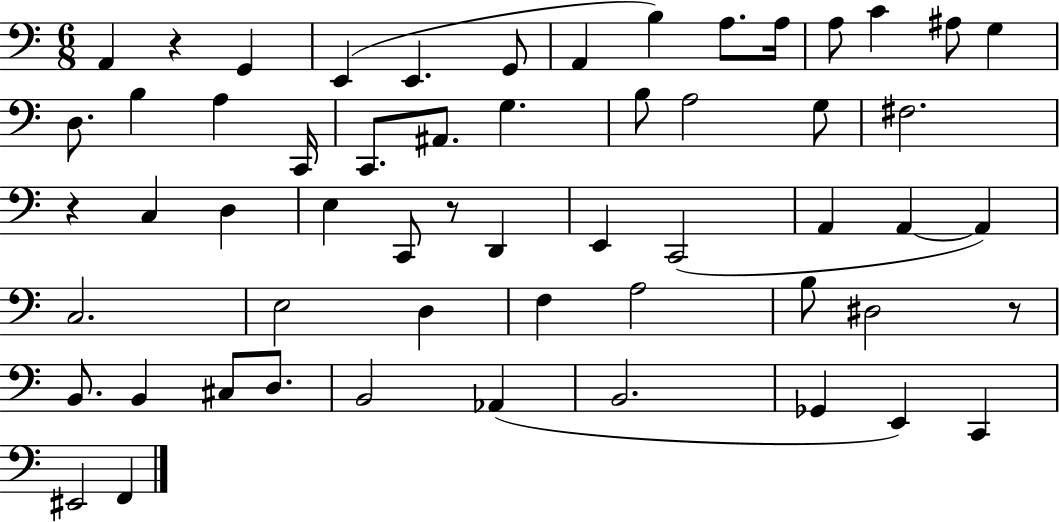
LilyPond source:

{
  \clef bass
  \numericTimeSignature
  \time 6/8
  \key c \major
  a,4 r4 g,4 | e,4( e,4. g,8 | a,4 b4) a8. a16 | a8 c'4 ais8 g4 | \break d8. b4 a4 c,16 | c,8. ais,8. g4. | b8 a2 g8 | fis2. | \break r4 c4 d4 | e4 c,8 r8 d,4 | e,4 c,2( | a,4 a,4~ a,4) | \break c2. | e2 d4 | f4 a2 | b8 dis2 r8 | \break b,8. b,4 cis8 d8. | b,2 aes,4( | b,2. | ges,4 e,4) c,4 | \break eis,2 f,4 | \bar "|."
}